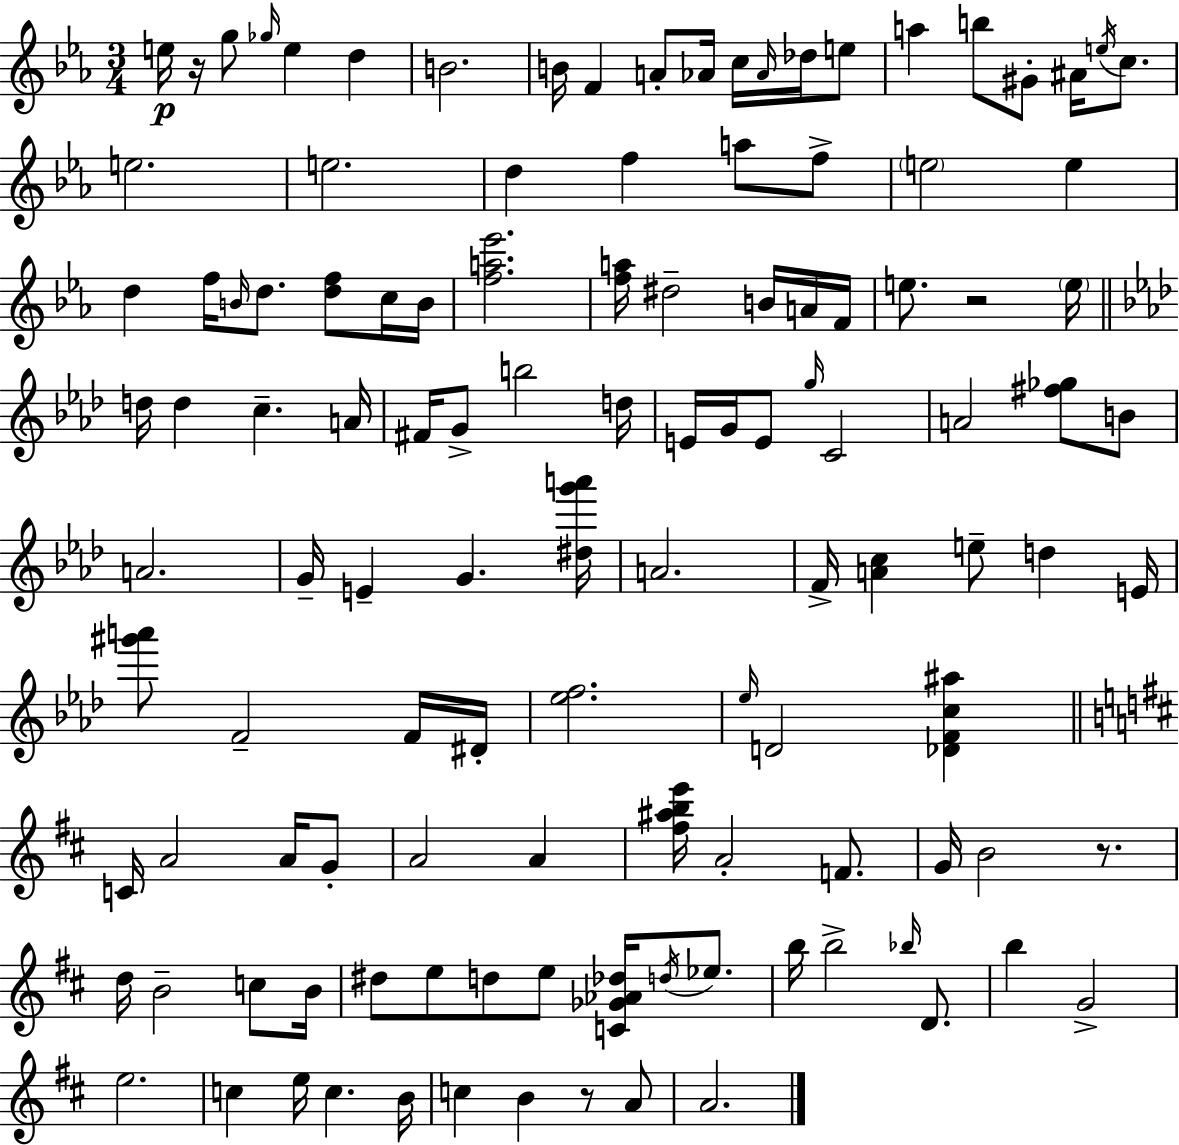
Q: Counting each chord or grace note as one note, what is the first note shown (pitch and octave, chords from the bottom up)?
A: E5